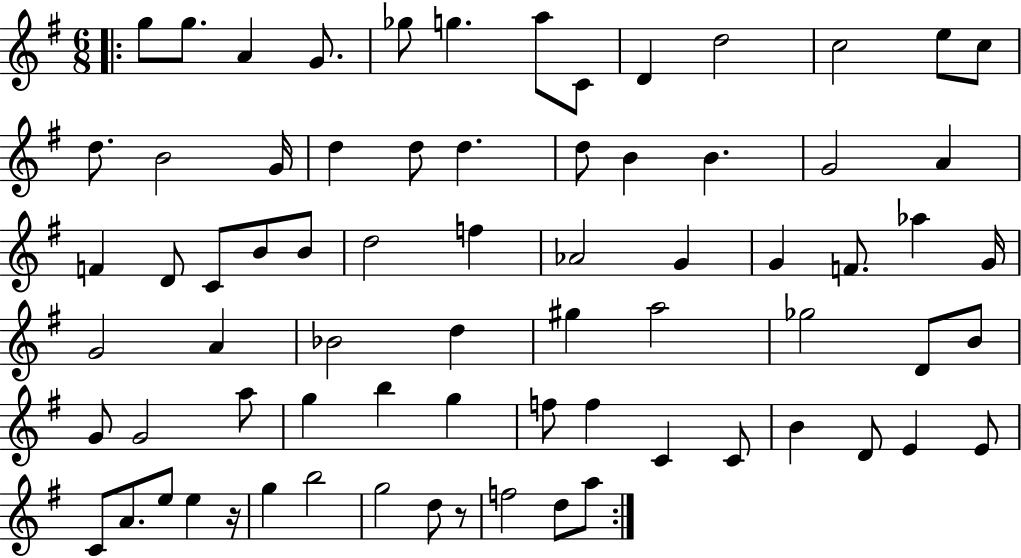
G5/e G5/e. A4/q G4/e. Gb5/e G5/q. A5/e C4/e D4/q D5/h C5/h E5/e C5/e D5/e. B4/h G4/s D5/q D5/e D5/q. D5/e B4/q B4/q. G4/h A4/q F4/q D4/e C4/e B4/e B4/e D5/h F5/q Ab4/h G4/q G4/q F4/e. Ab5/q G4/s G4/h A4/q Bb4/h D5/q G#5/q A5/h Gb5/h D4/e B4/e G4/e G4/h A5/e G5/q B5/q G5/q F5/e F5/q C4/q C4/e B4/q D4/e E4/q E4/e C4/e A4/e. E5/e E5/q R/s G5/q B5/h G5/h D5/e R/e F5/h D5/e A5/e